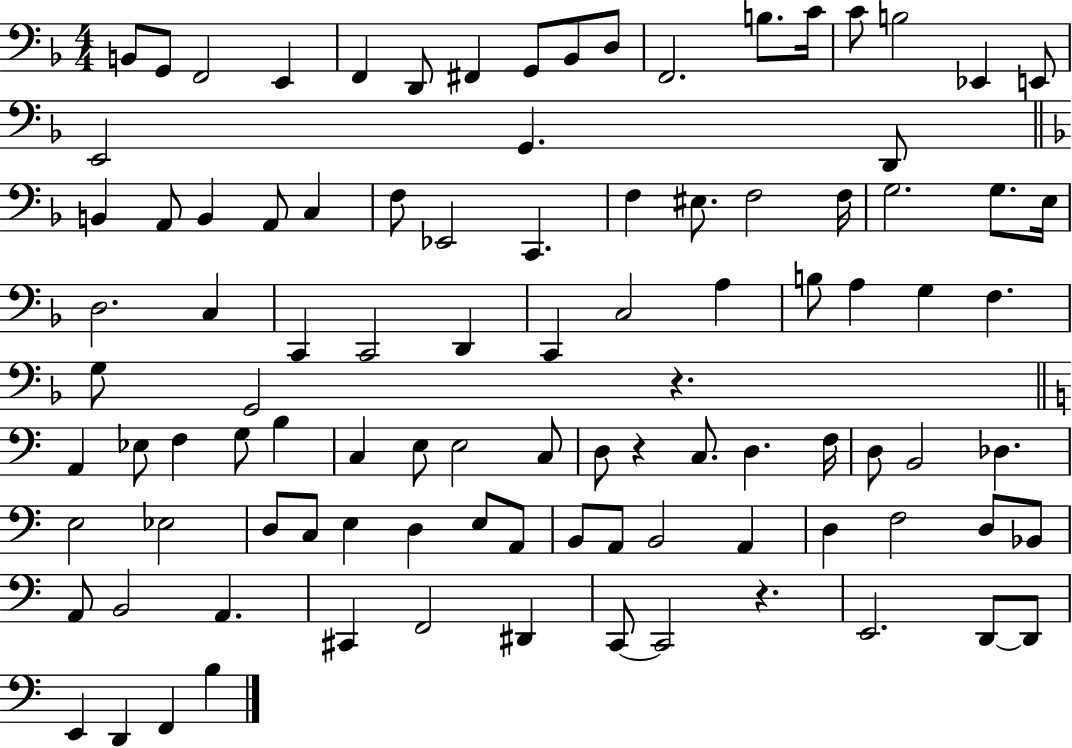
{
  \clef bass
  \numericTimeSignature
  \time 4/4
  \key f \major
  b,8 g,8 f,2 e,4 | f,4 d,8 fis,4 g,8 bes,8 d8 | f,2. b8. c'16 | c'8 b2 ees,4 e,8 | \break e,2 g,4. d,8 | \bar "||" \break \key d \minor b,4 a,8 b,4 a,8 c4 | f8 ees,2 c,4. | f4 eis8. f2 f16 | g2. g8. e16 | \break d2. c4 | c,4 c,2 d,4 | c,4 c2 a4 | b8 a4 g4 f4. | \break g8 g,2 r4. | \bar "||" \break \key c \major a,4 ees8 f4 g8 b4 | c4 e8 e2 c8 | d8 r4 c8. d4. f16 | d8 b,2 des4. | \break e2 ees2 | d8 c8 e4 d4 e8 a,8 | b,8 a,8 b,2 a,4 | d4 f2 d8 bes,8 | \break a,8 b,2 a,4. | cis,4 f,2 dis,4 | c,8~ c,2 r4. | e,2. d,8~ d,8 | \break e,4 d,4 f,4 b4 | \bar "|."
}